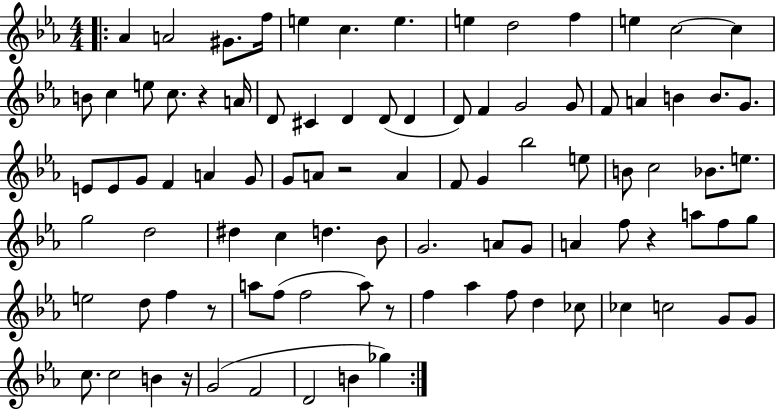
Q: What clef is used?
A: treble